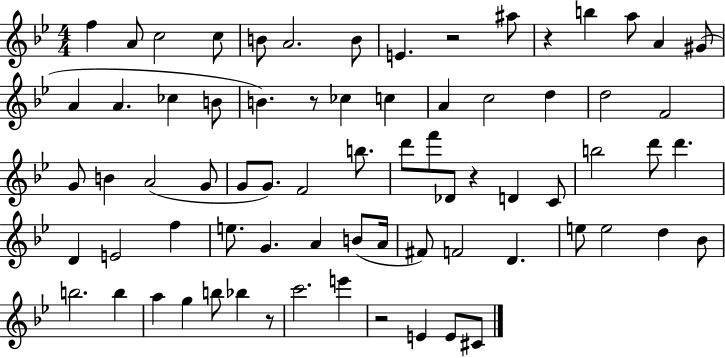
{
  \clef treble
  \numericTimeSignature
  \time 4/4
  \key bes \major
  f''4 a'8 c''2 c''8 | b'8 a'2. b'8 | e'4. r2 ais''8 | r4 b''4 a''8 a'4 gis'8( | \break a'4 a'4. ces''4 b'8 | b'4.) r8 ces''4 c''4 | a'4 c''2 d''4 | d''2 f'2 | \break g'8 b'4 a'2( g'8 | g'8 g'8.) f'2 b''8. | d'''8 f'''8 des'8 r4 d'4 c'8 | b''2 d'''8 d'''4. | \break d'4 e'2 f''4 | e''8. g'4. a'4 b'8( a'16 | fis'8) f'2 d'4. | e''8 e''2 d''4 bes'8 | \break b''2. b''4 | a''4 g''4 b''8 bes''4 r8 | c'''2. e'''4 | r2 e'4 e'8 cis'8 | \break \bar "|."
}